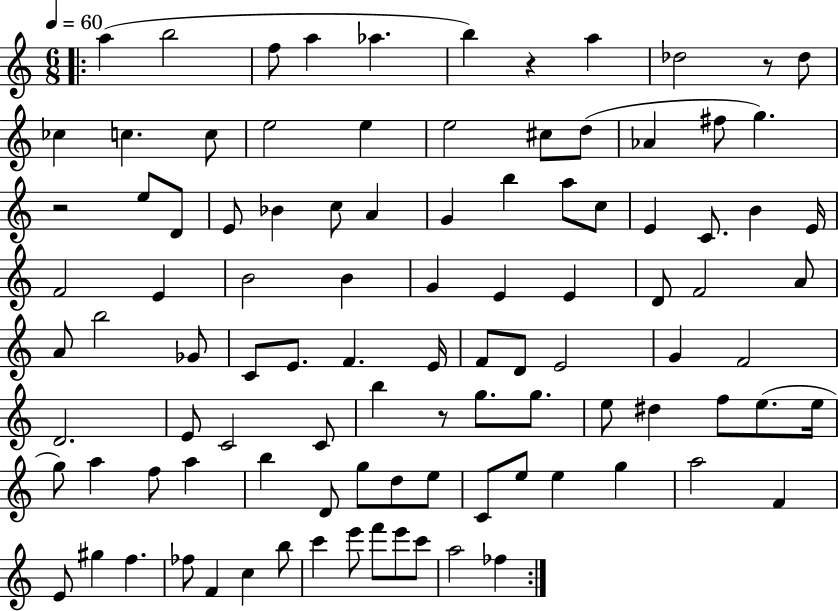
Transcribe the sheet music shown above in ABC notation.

X:1
T:
M:6/8
L:1/8
Q:1/4=60
K:C
|: (a2 b4 | f a2 _a3 | b2) z2 a2 | _d4 z _d |
_c2 =c3 =c | e4 e2 | e4 ^c (d | _A2 ^f g3) |
z4 e D | E _B2 c A2 | G2 b2 a c | E2 C3/2 B2 E/2 |
F4 E2 | B4 B2 | G2 E2 E2 | D F4 A |
A b4 _G | C E3/2 F3 E/2 | F D E4 | G2 F4 |
D6 | E C4 C | b2 z g3/2 g3/2 | e ^d2 f (e3/2 e/2 |
g) a2 f a2 | b2 D g d e | C e e2 g2 | a4 F2 |
E ^g2 f3 | _f =F2 c2 b | c'2 e' f' e' c' | a4 _f2 :|